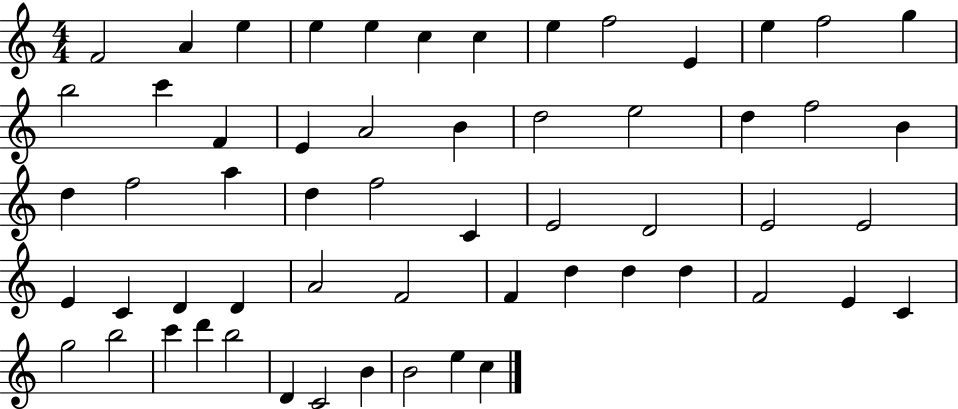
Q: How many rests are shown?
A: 0